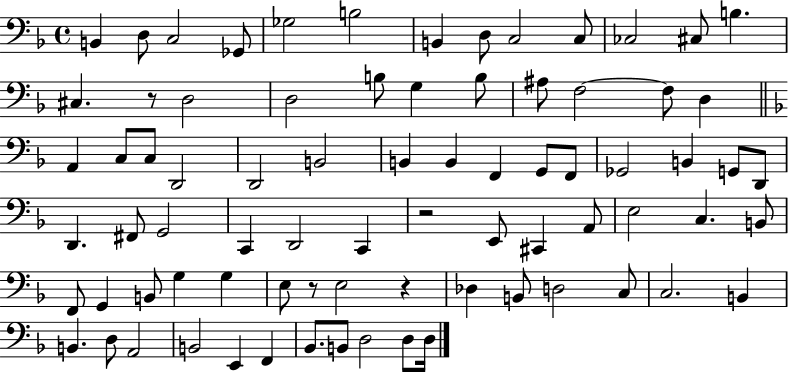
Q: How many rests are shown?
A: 4